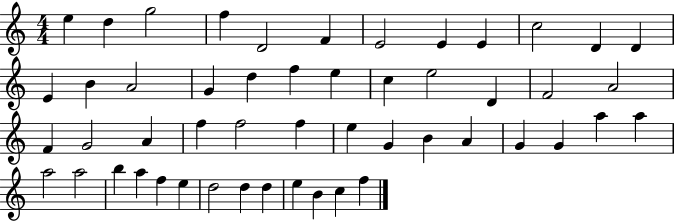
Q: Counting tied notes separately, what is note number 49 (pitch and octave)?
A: B4